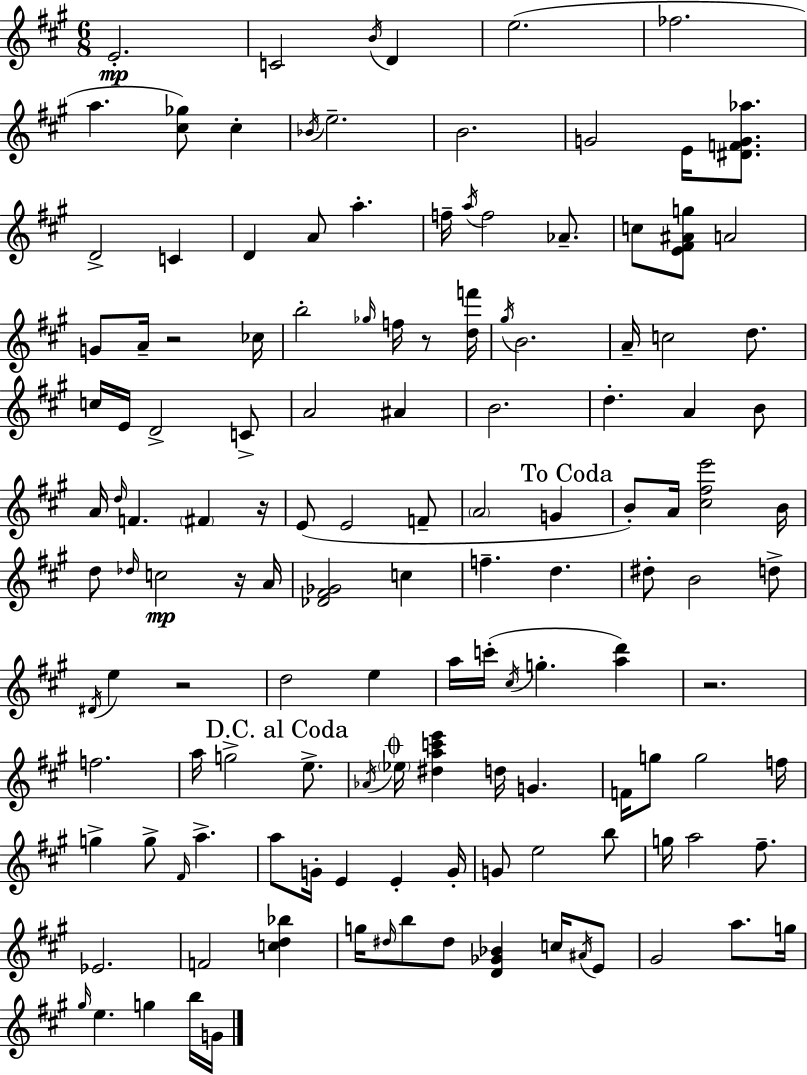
E4/h. C4/h {B4/s} D4/q E5/h. Fb5/h. A5/q. [C#5,Gb5]/e C#5/q {Bb4/s} E5/h. B4/h. G4/h E4/s [D#4,F4,G4,Ab5]/e. D4/h C4/q D4/q A4/e A5/q. F5/s {A5/s} F5/h Ab4/e. C5/e [E4,F#4,A#4,G5]/e A4/h G4/e A4/s R/h Cb5/s B5/h {Gb5/s} F5/s R/e [D5,F6]/s {G#5/s} B4/h. A4/s C5/h D5/e. C5/s E4/s D4/h C4/e A4/h A#4/q B4/h. D5/q. A4/q B4/e A4/s {D5/s} F4/q. F#4/q R/s E4/e E4/h F4/e A4/h G4/q B4/e A4/s [C#5,F#5,E6]/h B4/s D5/e {Db5/s} C5/h R/s A4/s [Db4,F#4,Gb4]/h C5/q F5/q. D5/q. D#5/e B4/h D5/e {D#4/s} E5/q R/h D5/h E5/q A5/s C6/s {C#5/s} G5/q. [A5,D6]/q R/h. F5/h. A5/s G5/h E5/e. {Ab4/s} Eb5/s [D#5,A5,C6,E6]/q D5/s G4/q. F4/s G5/e G5/h F5/s G5/q G5/e {F#4/s} A5/q. A5/e G4/s E4/q E4/q G4/s G4/e E5/h B5/e G5/s A5/h F#5/e. Eb4/h. F4/h [C5,D5,Bb5]/q G5/s {D#5/s} B5/e D#5/e [D4,Gb4,Bb4]/q C5/s {A#4/s} E4/e G#4/h A5/e. G5/s {G#5/s} E5/q. G5/q B5/s G4/s